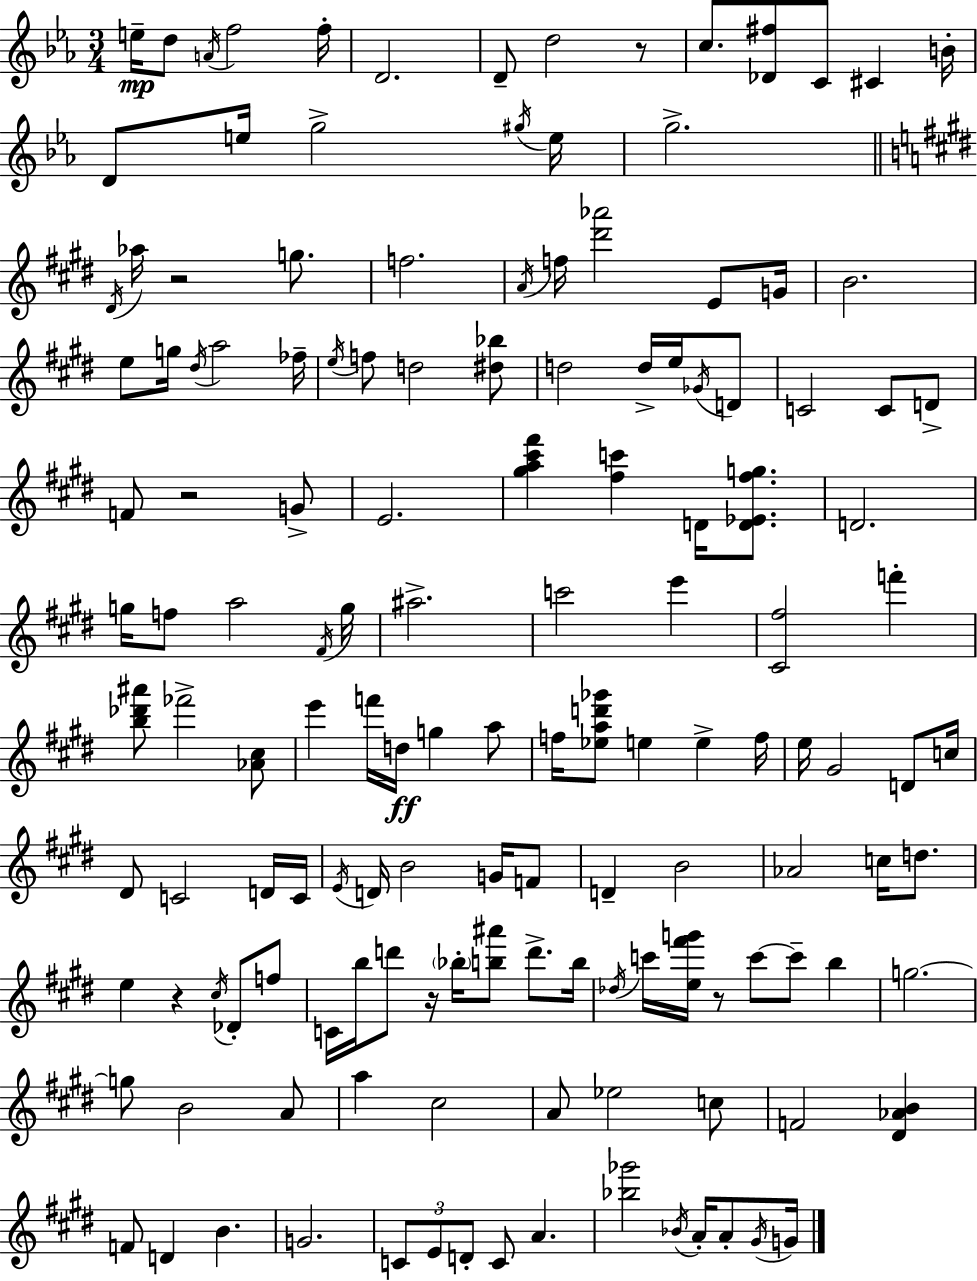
{
  \clef treble
  \numericTimeSignature
  \time 3/4
  \key c \minor
  e''16--\mp d''8 \acciaccatura { a'16 } f''2 f''16-. | d'2. | d'8-- d''2 r8 | c''8. <des' fis''>8 c'8 cis'4 b'16-. | \break d'8 e''16 g''2-> \acciaccatura { gis''16 } e''16 | g''2.-> | \bar "||" \break \key e \major \acciaccatura { dis'16 } aes''16 r2 g''8. | f''2. | \acciaccatura { a'16 } f''16 <dis''' aes'''>2 e'8 g'16 | b'2. | \break e''8 g''16 \acciaccatura { dis''16 } a''2 fes''16-- | \acciaccatura { e''16 } f''8 d''2 <dis'' bes''>8 | d''2 d''16-> e''16 \acciaccatura { ges'16 } d'8 | c'2 c'8 d'8-> | \break f'8 r2 g'8-> | e'2. | <gis'' a'' cis''' fis'''>4 <fis'' c'''>4 d'16 <d' ees' fis'' g''>8. | d'2. | \break g''16 f''8 a''2 \acciaccatura { fis'16 } g''16 | ais''2.-> | c'''2 e'''4 | <cis' fis''>2 f'''4-. | \break <b'' des''' ais'''>8 fes'''2-> <aes' cis''>8 | e'''4 f'''16 d''16\ff g''4 a''8 | f''16 <ees'' a'' d''' ges'''>8 e''4 e''4-> f''16 | e''16 gis'2 d'8 c''16 | \break dis'8 c'2 d'16 c'16 | \acciaccatura { e'16 } d'16 b'2 g'16 f'8 | d'4-- b'2 | aes'2 c''16 d''8. | \break e''4 r4 \acciaccatura { cis''16 } des'8-. f''8 | c'16 b''16 d'''8 r16 \parenthesize bes''16-. <b'' ais'''>8 d'''8.-> b''16 | \acciaccatura { des''16 } c'''16 <e'' fis''' g'''>16 r8 c'''8~ c'''8-- b''4 | g''2.~ | \break g''8 b'2 a'8 | a''4 cis''2 | a'8 ees''2 c''8 | f'2 <dis' aes' b'>4 | \break f'8 d'4 b'4. | g'2. | \tuplet 3/2 { c'8 e'8 d'8-. } c'8 a'4. | <bes'' ges'''>2 \acciaccatura { bes'16 } a'16-. a'8-. \acciaccatura { gis'16 } g'16 | \break \bar "|."
}